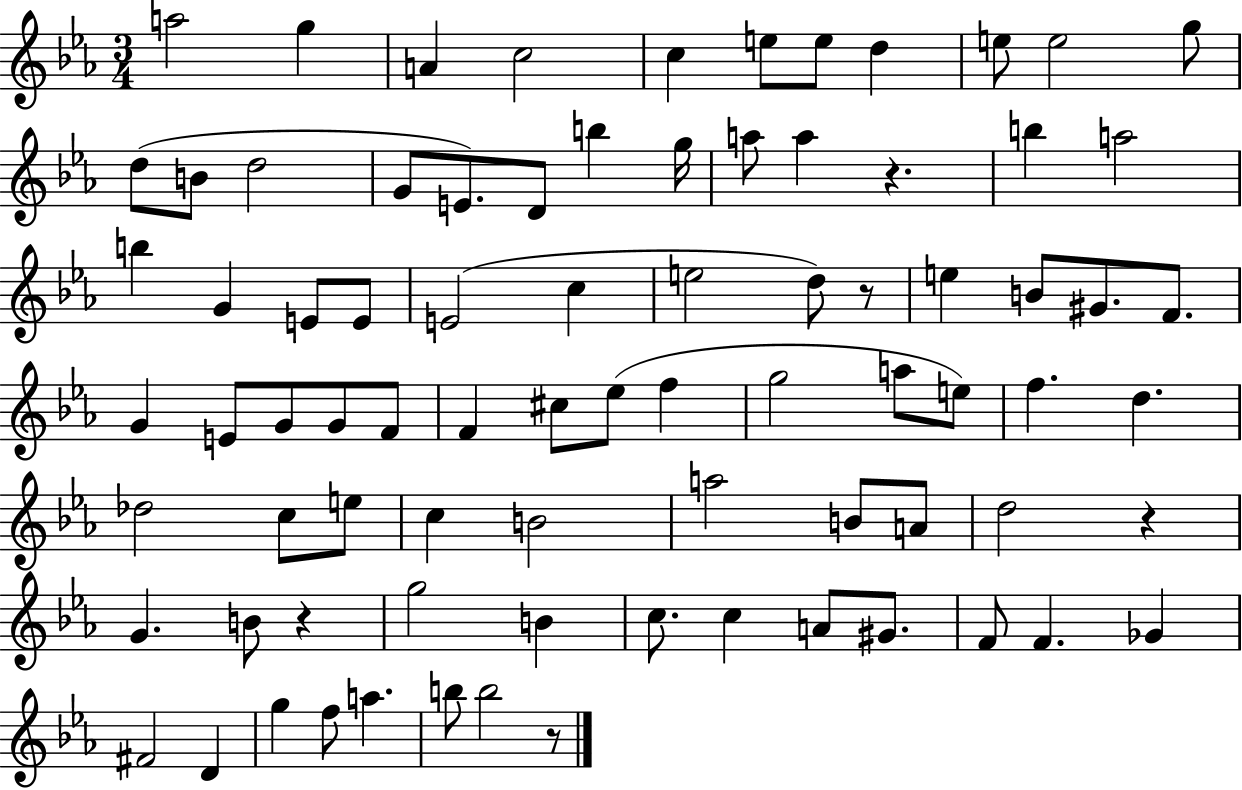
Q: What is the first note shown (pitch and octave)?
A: A5